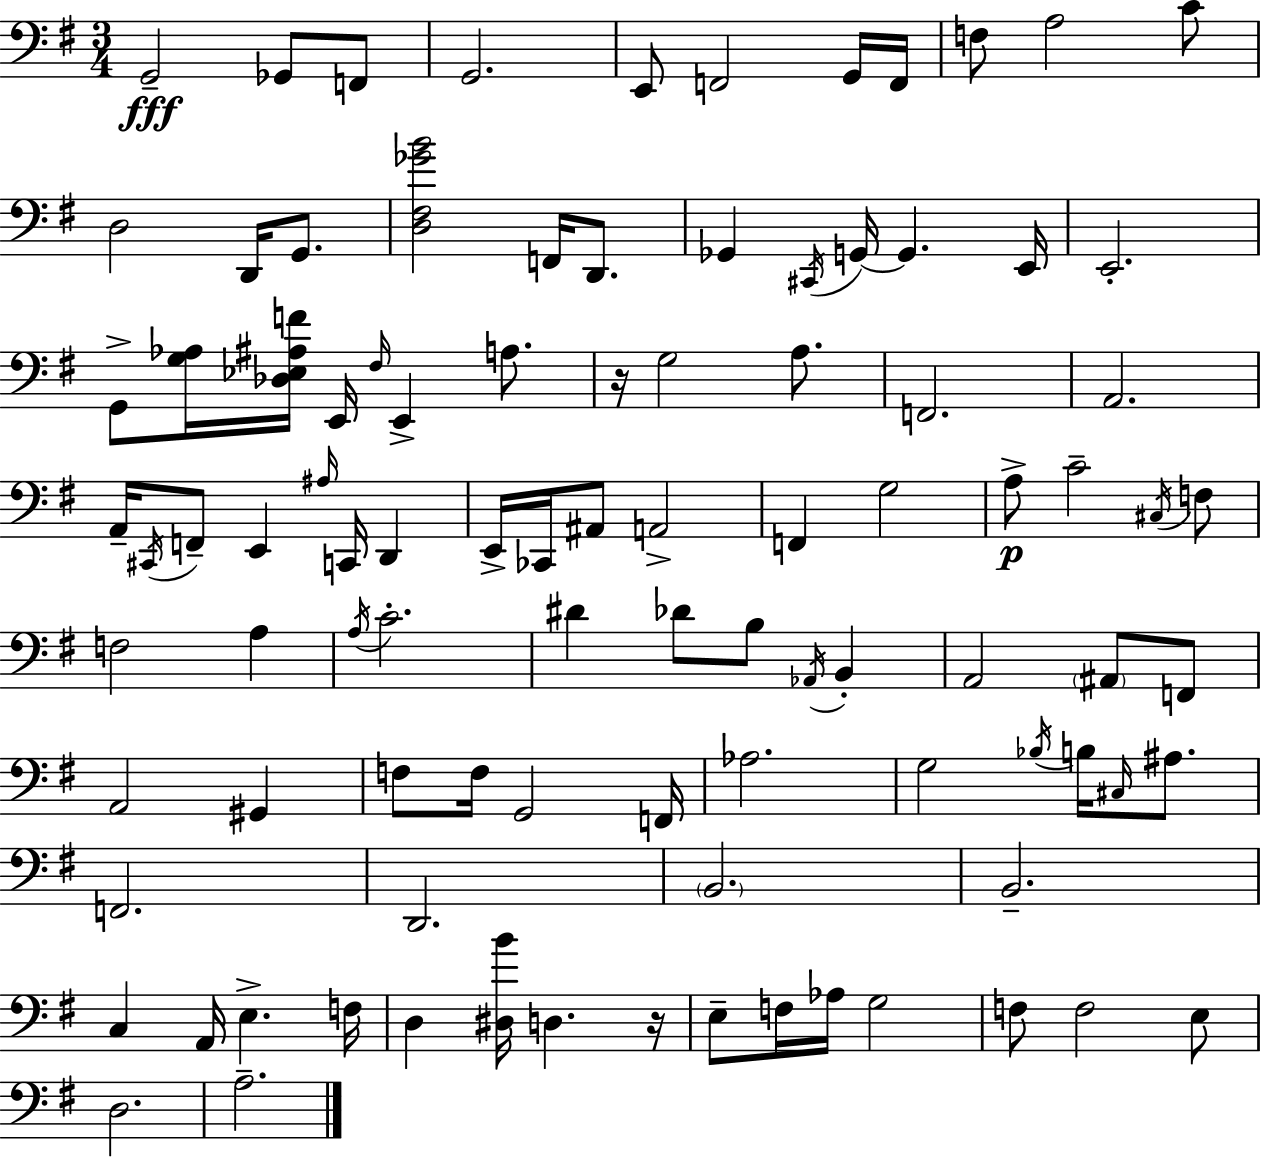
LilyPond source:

{
  \clef bass
  \numericTimeSignature
  \time 3/4
  \key e \minor
  g,2--\fff ges,8 f,8 | g,2. | e,8 f,2 g,16 f,16 | f8 a2 c'8 | \break d2 d,16 g,8. | <d fis ges' b'>2 f,16 d,8. | ges,4 \acciaccatura { cis,16 } g,16~ g,4. e,16 | e,2.-. | \break g,8-> <g aes>16 <des ees ais f'>16 e,16 \grace { fis16 } e,4-> a8. | r16 g2 a8. | f,2. | a,2. | \break a,16-- \acciaccatura { cis,16 } f,8-- e,4 \grace { ais16 } c,16 d,4 | e,16-> ces,16 ais,8 a,2-> | f,4 g2 | a8->\p c'2-- \acciaccatura { cis16 } f8 | \break f2 a4 | \acciaccatura { a16 } c'2.-. | dis'4 des'8 b8 \acciaccatura { aes,16 } b,4-. | a,2 \parenthesize ais,8 f,8 | \break a,2 gis,4 | f8 f16 g,2 f,16 | aes2. | g2 \acciaccatura { bes16 } b16 \grace { cis16 } ais8. | \break f,2. | d,2. | \parenthesize b,2. | b,2.-- | \break c4 a,16 e4.-> f16 | d4 <dis b'>16 d4. r16 | e8-- f16 aes16 g2 | f8 f2 e8 | \break d2. | a2.-- | \bar "|."
}